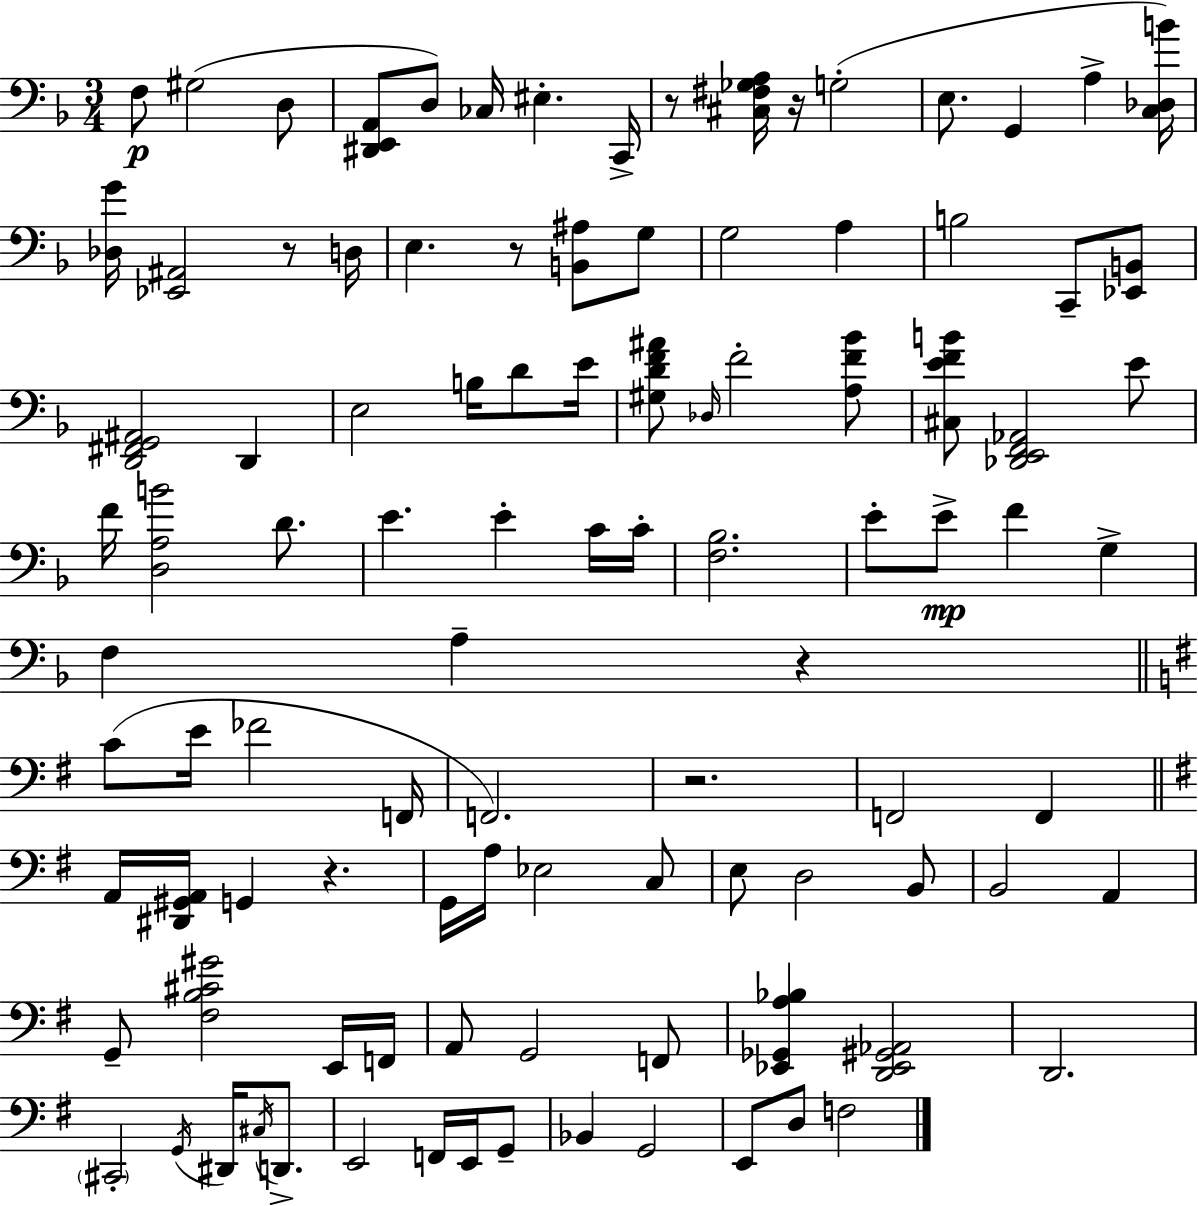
{
  \clef bass
  \numericTimeSignature
  \time 3/4
  \key d \minor
  f8\p gis2( d8 | <dis, e, a,>8 d8) ces16 eis4.-. c,16-> | r8 <cis fis ges a>16 r16 g2-.( | e8. g,4 a4-> <c des b'>16) | \break <des g'>16 <ees, ais,>2 r8 d16 | e4. r8 <b, ais>8 g8 | g2 a4 | b2 c,8-- <ees, b,>8 | \break <d, fis, g, ais,>2 d,4 | e2 b16 d'8 e'16 | <gis d' f' ais'>8 \grace { des16 } f'2-. <a f' bes'>8 | <cis e' f' b'>8 <des, e, f, aes,>2 e'8 | \break f'16 <d a b'>2 d'8. | e'4. e'4-. c'16 c'16-. | <f bes>2. | e'8-. e'8->\mp f'4 g4-> | \break f4 a4-- r4 | \bar "||" \break \key g \major c'8( e'16 fes'2 f,16 | f,2.) | r2. | f,2 f,4 | \break \bar "||" \break \key g \major a,16 <dis, gis, a,>16 g,4 r4. | g,16 a16 ees2 c8 | e8 d2 b,8 | b,2 a,4 | \break g,8-- <fis b cis' gis'>2 e,16 f,16 | a,8 g,2 f,8 | <ees, ges, a bes>4 <d, ees, gis, aes,>2 | d,2. | \break \parenthesize cis,2-. \acciaccatura { g,16 } dis,16 \acciaccatura { cis16 } d,8.-> | e,2 f,16 e,16 g,8-- | bes,4 g,2 | e,8 d8 f2 | \break \bar "|."
}